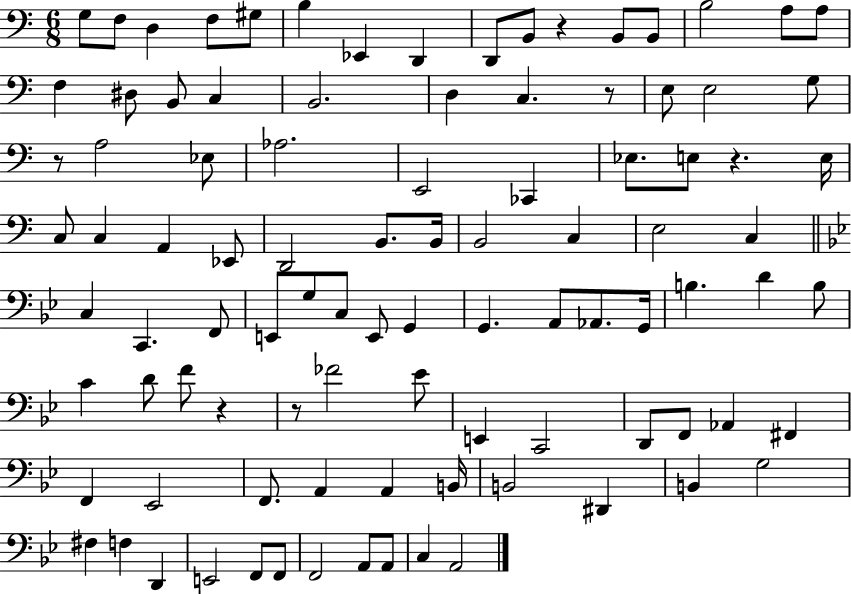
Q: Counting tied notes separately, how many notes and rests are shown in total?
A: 97